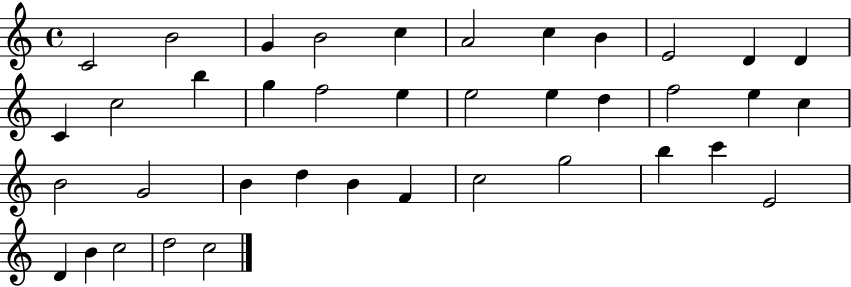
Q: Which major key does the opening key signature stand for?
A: C major